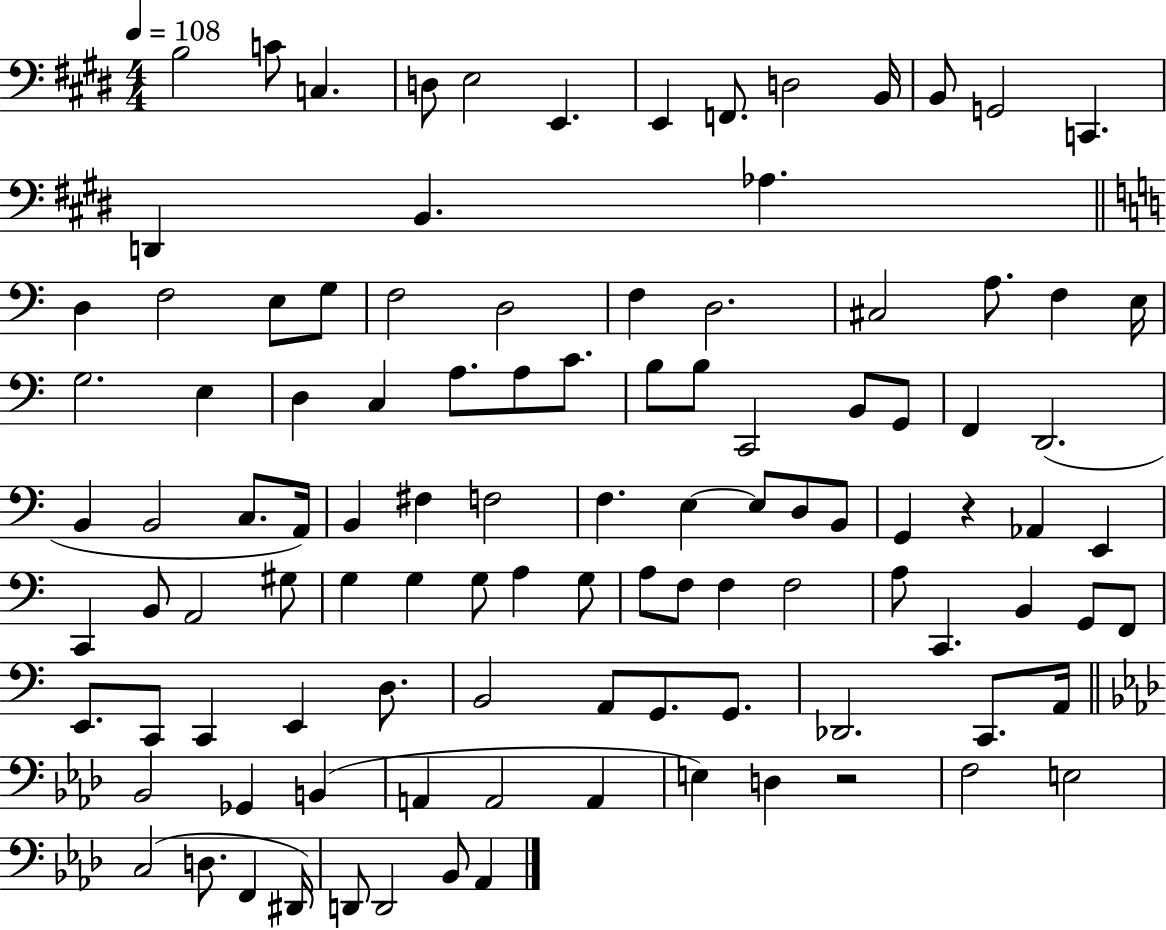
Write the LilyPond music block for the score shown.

{
  \clef bass
  \numericTimeSignature
  \time 4/4
  \key e \major
  \tempo 4 = 108
  b2 c'8 c4. | d8 e2 e,4. | e,4 f,8. d2 b,16 | b,8 g,2 c,4. | \break d,4 b,4. aes4. | \bar "||" \break \key c \major d4 f2 e8 g8 | f2 d2 | f4 d2. | cis2 a8. f4 e16 | \break g2. e4 | d4 c4 a8. a8 c'8. | b8 b8 c,2 b,8 g,8 | f,4 d,2.( | \break b,4 b,2 c8. a,16) | b,4 fis4 f2 | f4. e4~ e8 d8 b,8 | g,4 r4 aes,4 e,4 | \break c,4 b,8 a,2 gis8 | g4 g4 g8 a4 g8 | a8 f8 f4 f2 | a8 c,4. b,4 g,8 f,8 | \break e,8. c,8 c,4 e,4 d8. | b,2 a,8 g,8. g,8. | des,2. c,8. a,16 | \bar "||" \break \key aes \major bes,2 ges,4 b,4( | a,4 a,2 a,4 | e4) d4 r2 | f2 e2 | \break c2( d8. f,4 dis,16) | d,8 d,2 bes,8 aes,4 | \bar "|."
}